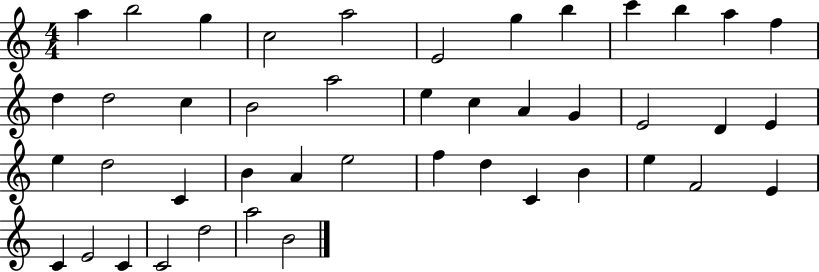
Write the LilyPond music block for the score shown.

{
  \clef treble
  \numericTimeSignature
  \time 4/4
  \key c \major
  a''4 b''2 g''4 | c''2 a''2 | e'2 g''4 b''4 | c'''4 b''4 a''4 f''4 | \break d''4 d''2 c''4 | b'2 a''2 | e''4 c''4 a'4 g'4 | e'2 d'4 e'4 | \break e''4 d''2 c'4 | b'4 a'4 e''2 | f''4 d''4 c'4 b'4 | e''4 f'2 e'4 | \break c'4 e'2 c'4 | c'2 d''2 | a''2 b'2 | \bar "|."
}